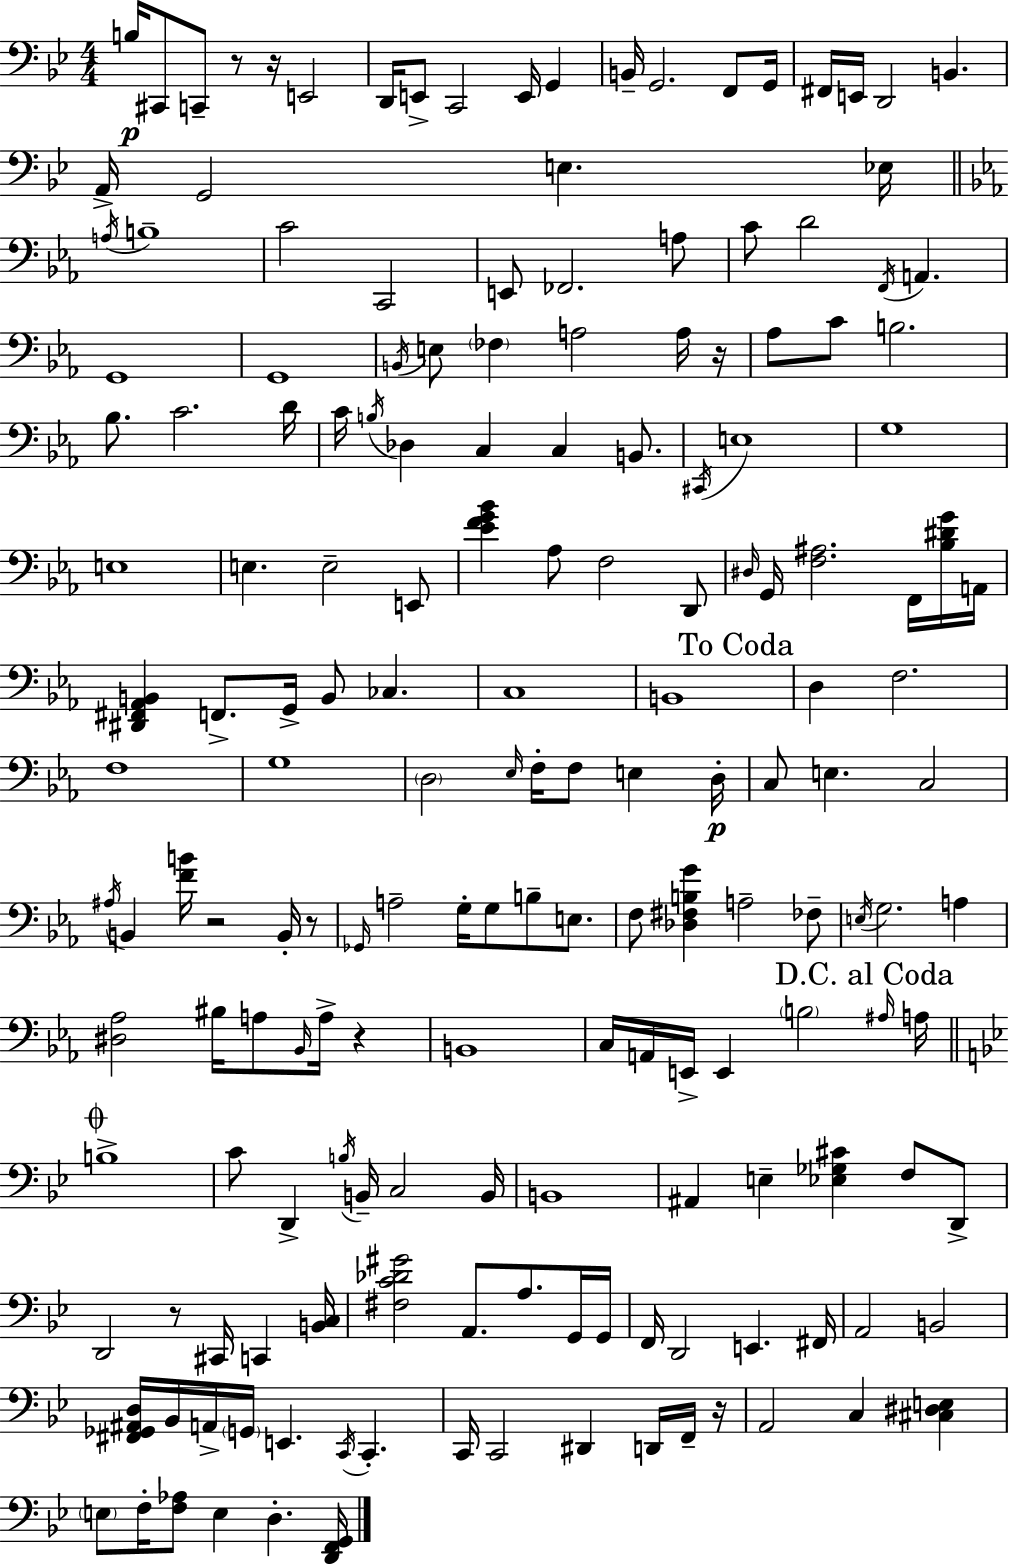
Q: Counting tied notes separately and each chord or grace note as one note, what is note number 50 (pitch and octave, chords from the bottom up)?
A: C3